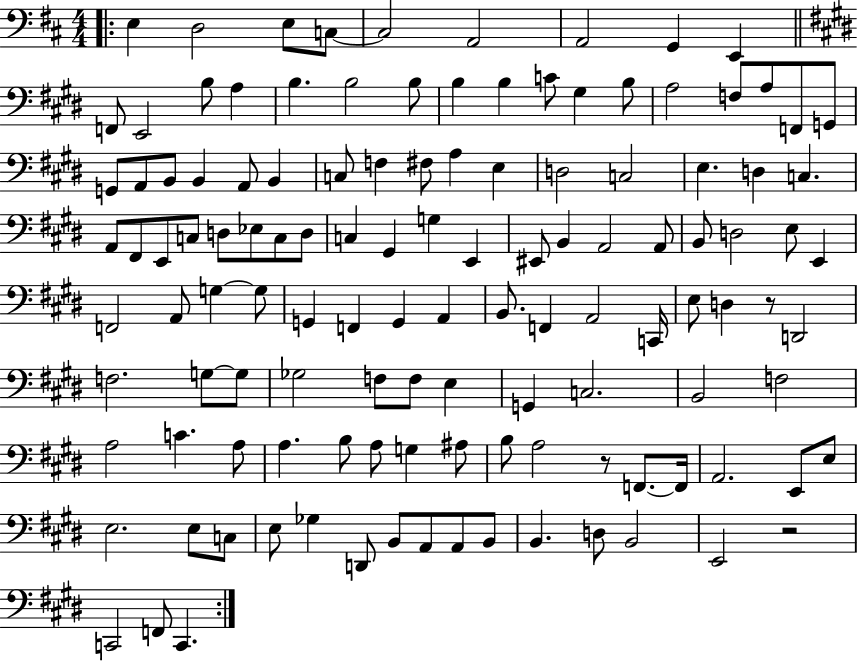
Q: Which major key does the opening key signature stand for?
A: D major